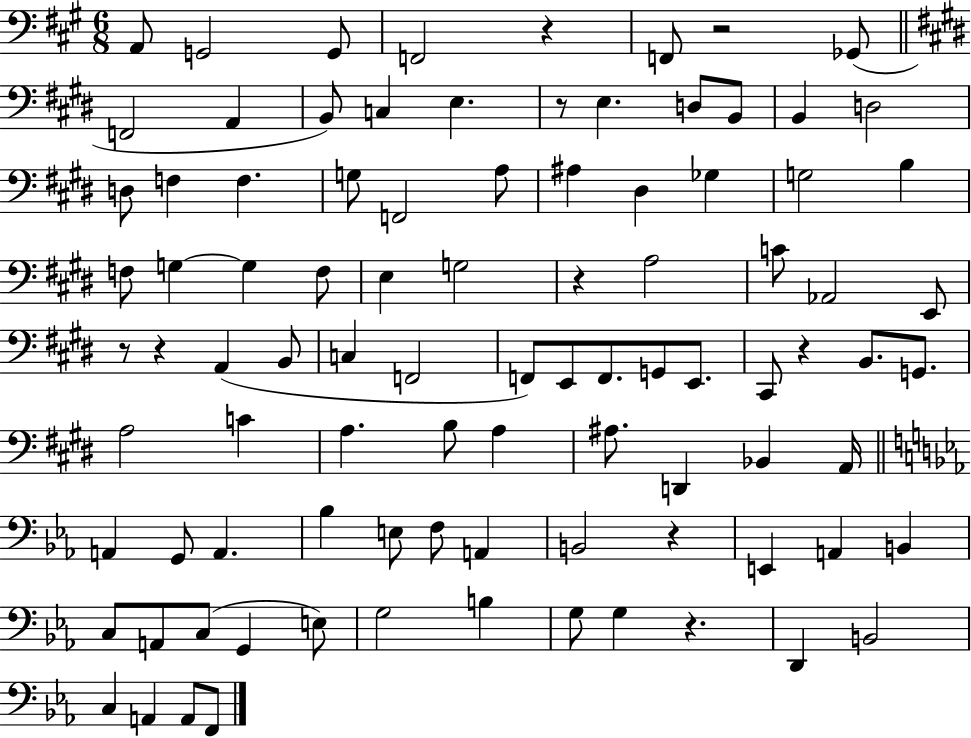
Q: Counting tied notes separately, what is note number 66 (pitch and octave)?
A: B2